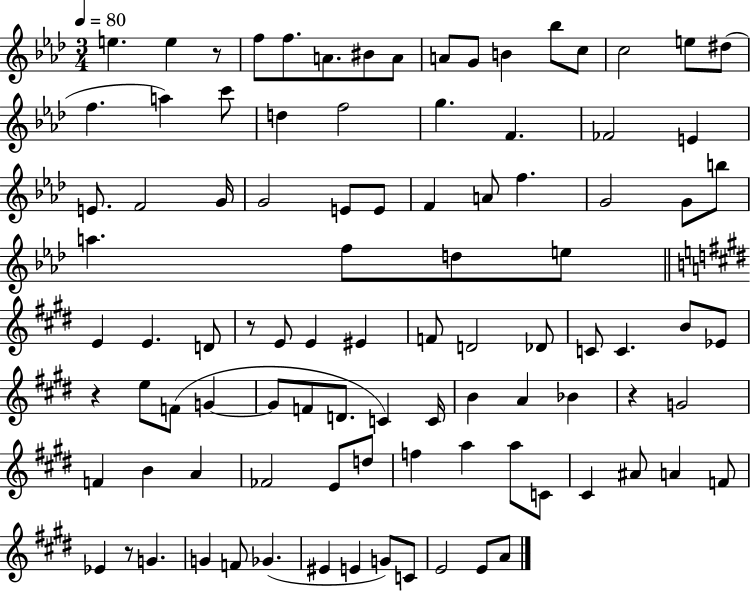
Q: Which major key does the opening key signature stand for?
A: Ab major